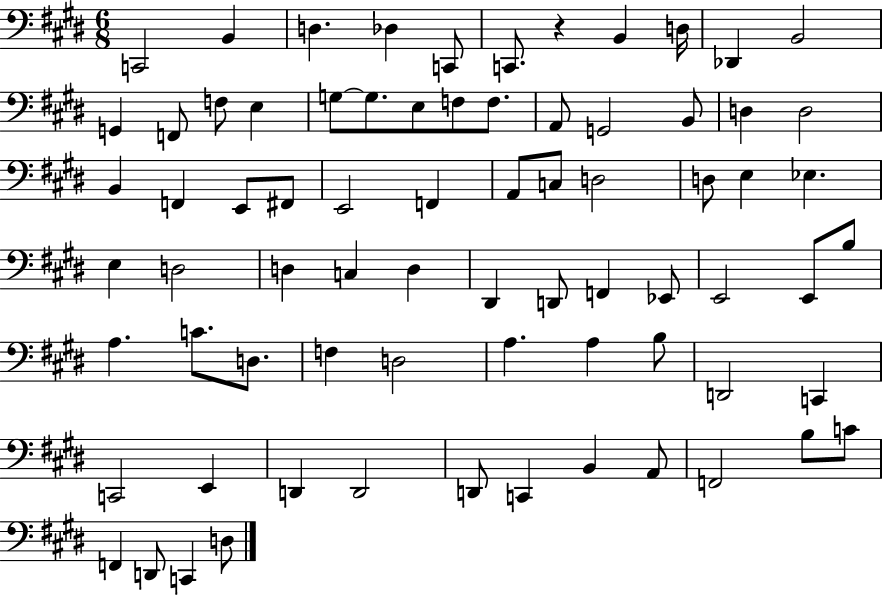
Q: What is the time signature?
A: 6/8